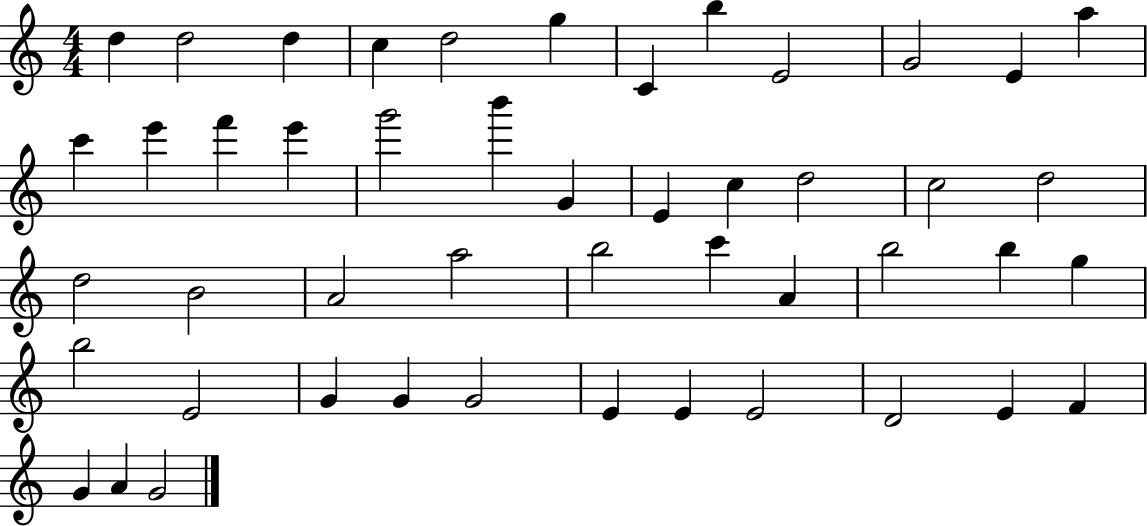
D5/q D5/h D5/q C5/q D5/h G5/q C4/q B5/q E4/h G4/h E4/q A5/q C6/q E6/q F6/q E6/q G6/h B6/q G4/q E4/q C5/q D5/h C5/h D5/h D5/h B4/h A4/h A5/h B5/h C6/q A4/q B5/h B5/q G5/q B5/h E4/h G4/q G4/q G4/h E4/q E4/q E4/h D4/h E4/q F4/q G4/q A4/q G4/h